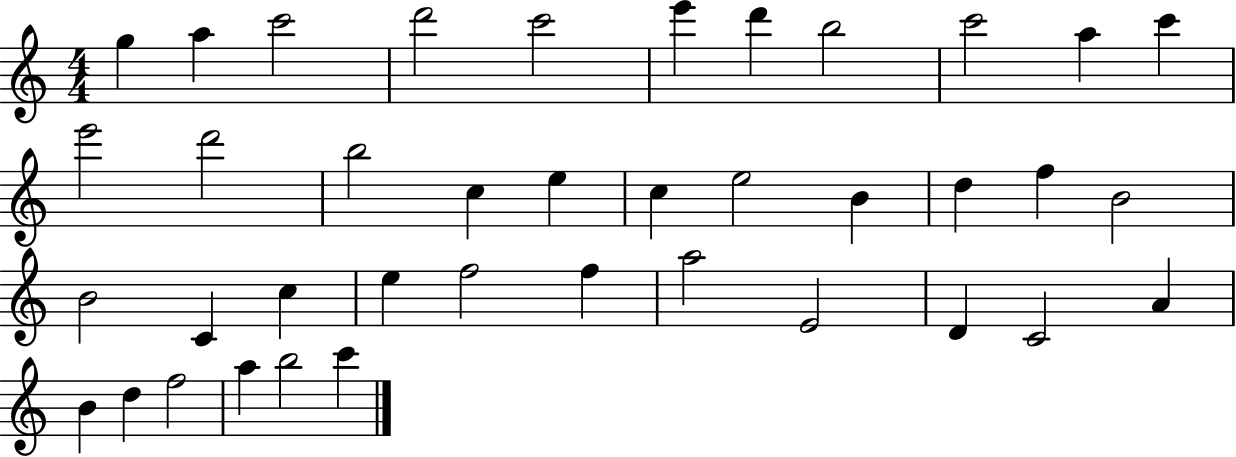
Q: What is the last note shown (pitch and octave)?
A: C6